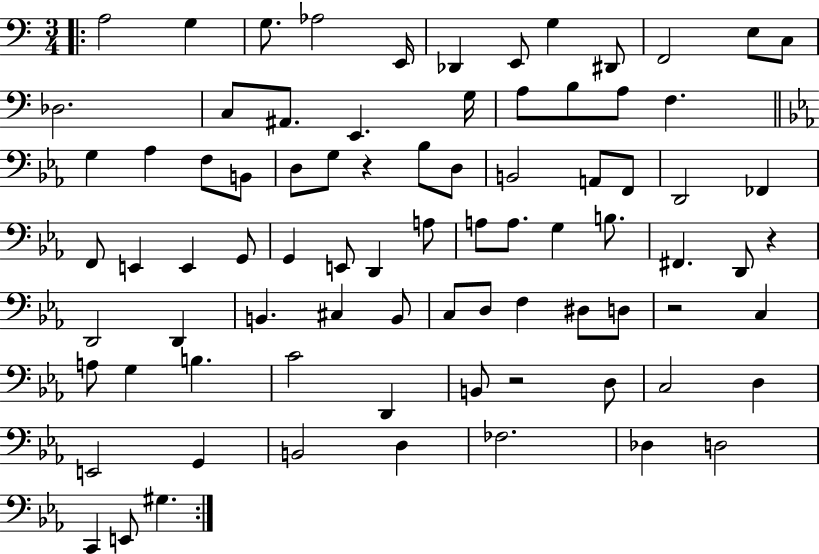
A3/h G3/q G3/e. Ab3/h E2/s Db2/q E2/e G3/q D#2/e F2/h E3/e C3/e Db3/h. C3/e A#2/e. E2/q. G3/s A3/e B3/e A3/e F3/q. G3/q Ab3/q F3/e B2/e D3/e G3/e R/q Bb3/e D3/e B2/h A2/e F2/e D2/h Fb2/q F2/e E2/q E2/q G2/e G2/q E2/e D2/q A3/e A3/e A3/e. G3/q B3/e. F#2/q. D2/e R/q D2/h D2/q B2/q. C#3/q B2/e C3/e D3/e F3/q D#3/e D3/e R/h C3/q A3/e G3/q B3/q. C4/h D2/q B2/e R/h D3/e C3/h D3/q E2/h G2/q B2/h D3/q Fb3/h. Db3/q D3/h C2/q E2/e G#3/q.